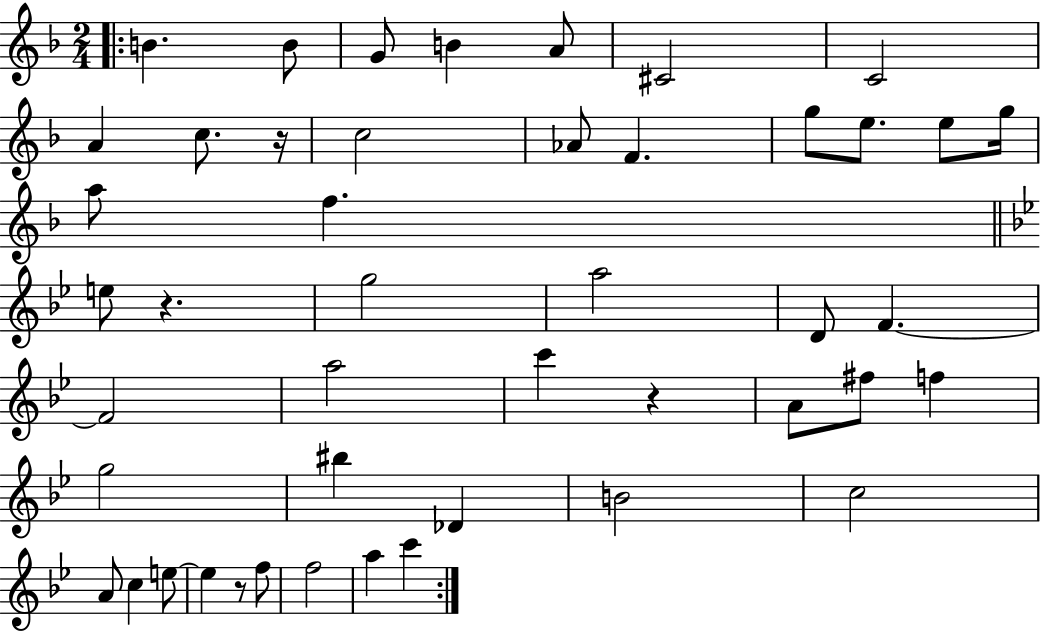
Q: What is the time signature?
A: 2/4